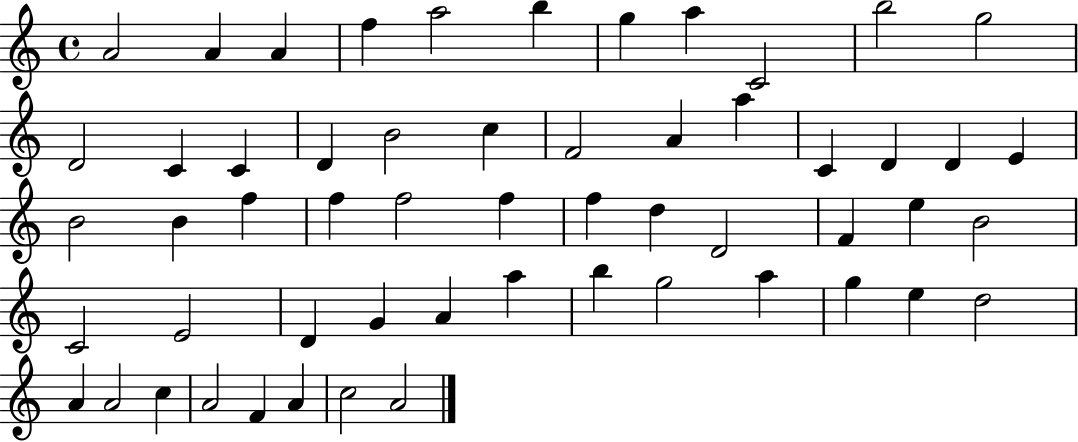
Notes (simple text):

A4/h A4/q A4/q F5/q A5/h B5/q G5/q A5/q C4/h B5/h G5/h D4/h C4/q C4/q D4/q B4/h C5/q F4/h A4/q A5/q C4/q D4/q D4/q E4/q B4/h B4/q F5/q F5/q F5/h F5/q F5/q D5/q D4/h F4/q E5/q B4/h C4/h E4/h D4/q G4/q A4/q A5/q B5/q G5/h A5/q G5/q E5/q D5/h A4/q A4/h C5/q A4/h F4/q A4/q C5/h A4/h